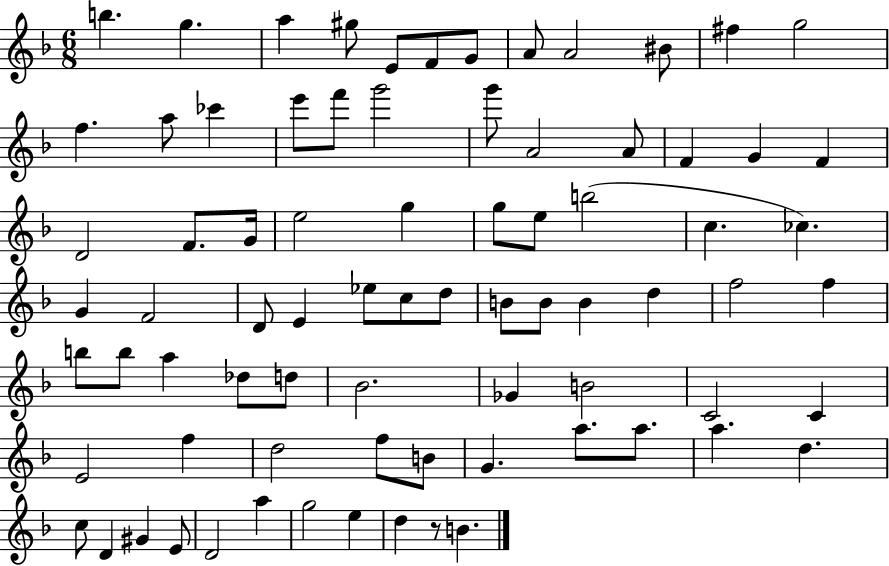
X:1
T:
M:6/8
L:1/8
K:F
=b3 g3 | a2 ^g E F =G | A A4 ^B | ^f2 g4 |
f3 a _c'2 | e' f' g'4 | g' A4 A | F2 G2 F2 |
D4 F3/2 G/2 | e4 g2 | g e (=b4 | c3 _c3) |
G2 F4 | D E2 _e c d | =B =B =B2 d2 | f4 f2 |
=b =b a2 _d =d | B6 | _G2 =B4 | C4 C2 |
E4 f2 | d4 f =B | G3 a3/2 a3/2 | a3 d3 |
c D2 ^G2 E | D4 a2 | g4 e2 | d2 z =B3 |]